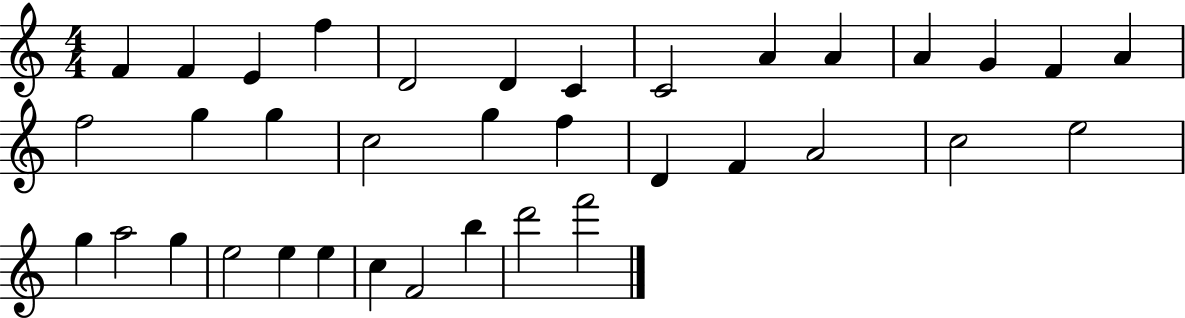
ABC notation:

X:1
T:
M:4/4
L:1/8
K:C
F2 F2 E2 f2 | D4 D2 C2 | C4 A2 A2 | A2 G2 F2 A2 |
f4 g2 g2 | c4 g2 f2 | D2 F2 A4 | c4 e4 |
g2 a4 g2 | e4 e2 e2 | c2 F4 b2 | d'4 f'4 |]